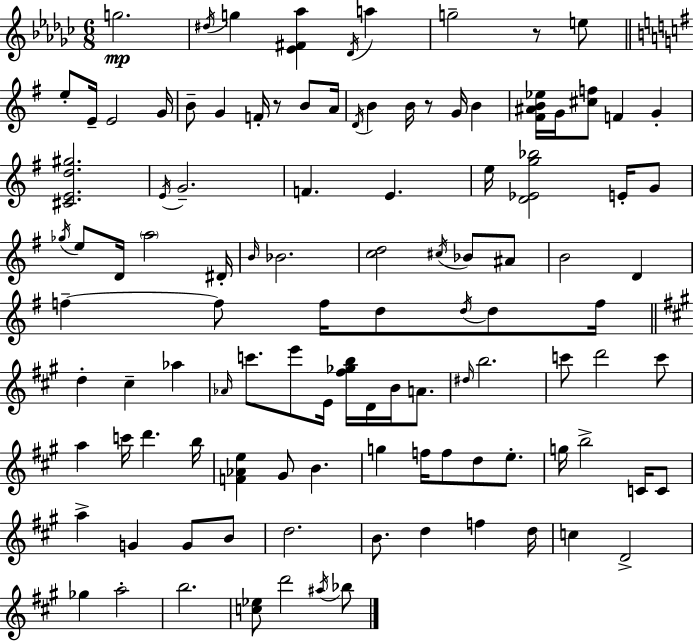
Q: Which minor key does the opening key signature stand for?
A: Eb minor